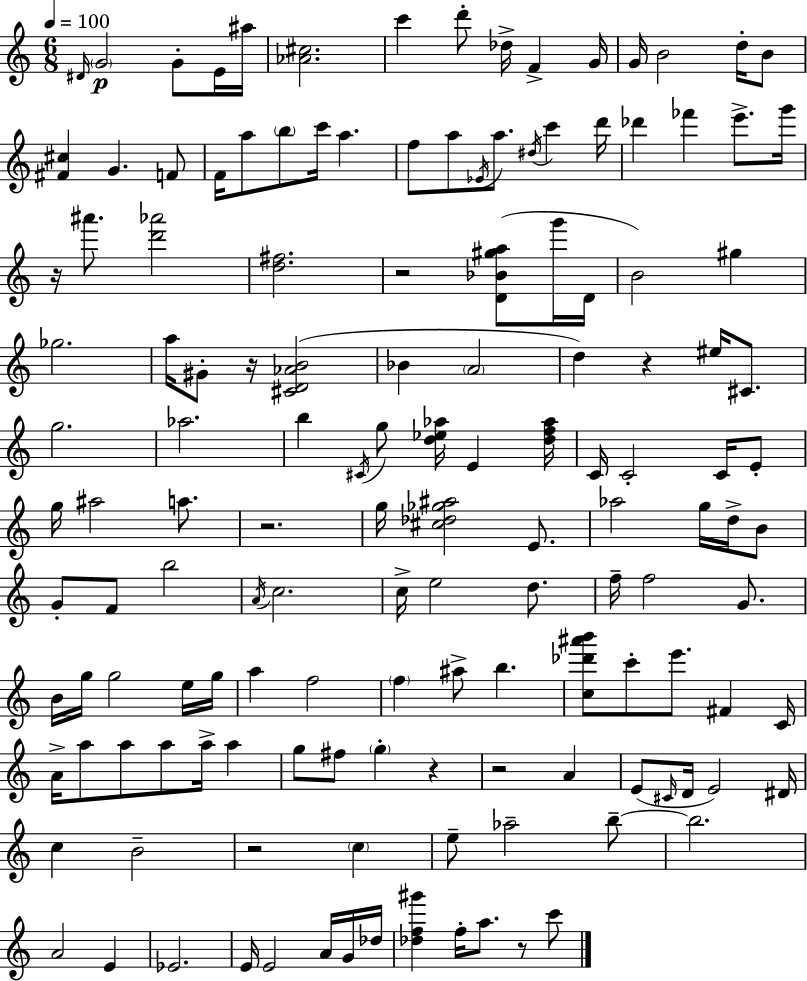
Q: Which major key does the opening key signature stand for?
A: C major